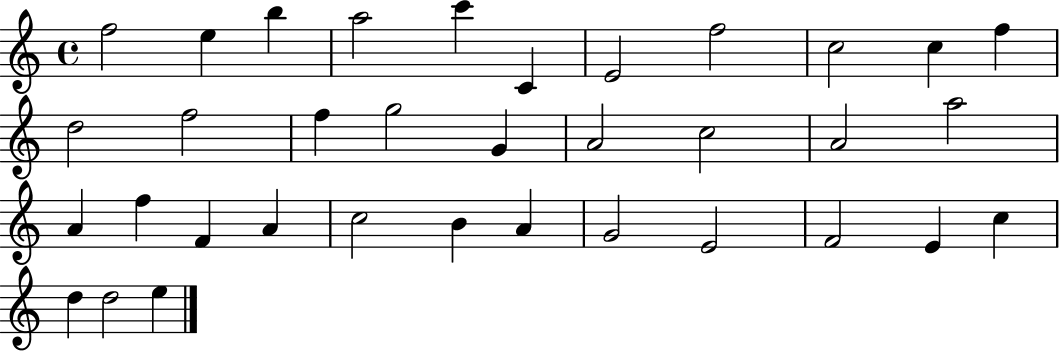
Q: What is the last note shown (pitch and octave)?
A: E5